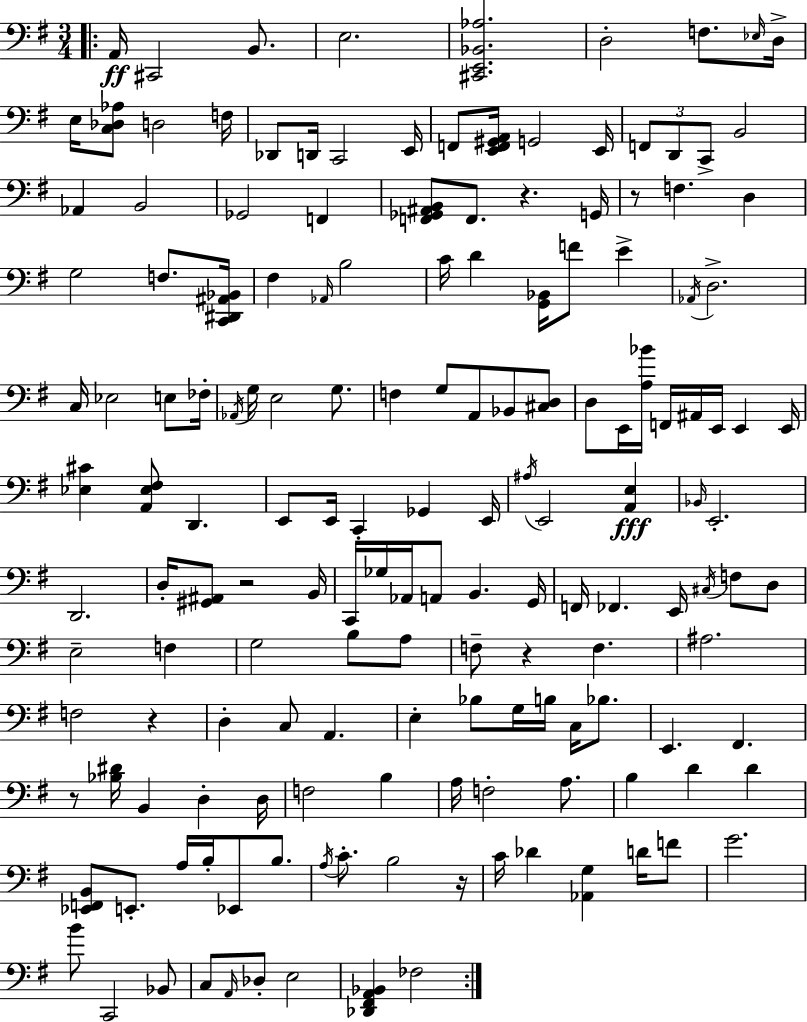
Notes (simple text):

A2/s C#2/h B2/e. E3/h. [C#2,E2,Bb2,Ab3]/h. D3/h F3/e. {Eb3/s} D3/s E3/s [C3,Db3,Ab3]/e D3/h F3/s Db2/e D2/s C2/h E2/s F2/e [E2,F2,G#2,A2]/s G2/h E2/s 3(F2/e D2/e C2/e) B2/h Ab2/q B2/h Gb2/h F2/q [F2,Gb2,A#2,B2]/e F2/e. R/q. G2/s R/e F3/q. D3/q G3/h F3/e. [C2,D#2,A#2,Bb2]/s F#3/q {Ab2/s} B3/h C4/s D4/q [G2,Bb2]/s F4/e E4/q {Ab2/s} D3/h. C3/s Eb3/h E3/e Fb3/s {Ab2/s} G3/s E3/h G3/e. F3/q G3/e A2/e Bb2/e [C#3,D3]/e D3/e E2/s [A3,Bb4]/s F2/s A#2/s E2/s E2/q E2/s [Eb3,C#4]/q [A2,Eb3,F#3]/e D2/q. E2/e E2/s C2/q Gb2/q E2/s {A#3/s} E2/h [A2,E3]/q {Bb2/s} E2/h. D2/h. D3/s [G#2,A#2]/e R/h B2/s C2/s Gb3/s Ab2/s A2/e B2/q. G2/s F2/s Fb2/q. E2/s {C#3/s} F3/e D3/e E3/h F3/q G3/h B3/e A3/e F3/e R/q F3/q. A#3/h. F3/h R/q D3/q C3/e A2/q. E3/q Bb3/e G3/s B3/s C3/s Bb3/e. E2/q. F#2/q. R/e [Bb3,D#4]/s B2/q D3/q D3/s F3/h B3/q A3/s F3/h A3/e. B3/q D4/q D4/q [Eb2,F2,B2]/e E2/e. A3/s B3/s Eb2/e B3/e. {A3/s} C4/e. B3/h R/s C4/s Db4/q [Ab2,G3]/q D4/s F4/e G4/h. B4/e C2/h Bb2/e C3/e {A2/s} Db3/e E3/h [Db2,F#2,A2,Bb2]/q Fb3/h